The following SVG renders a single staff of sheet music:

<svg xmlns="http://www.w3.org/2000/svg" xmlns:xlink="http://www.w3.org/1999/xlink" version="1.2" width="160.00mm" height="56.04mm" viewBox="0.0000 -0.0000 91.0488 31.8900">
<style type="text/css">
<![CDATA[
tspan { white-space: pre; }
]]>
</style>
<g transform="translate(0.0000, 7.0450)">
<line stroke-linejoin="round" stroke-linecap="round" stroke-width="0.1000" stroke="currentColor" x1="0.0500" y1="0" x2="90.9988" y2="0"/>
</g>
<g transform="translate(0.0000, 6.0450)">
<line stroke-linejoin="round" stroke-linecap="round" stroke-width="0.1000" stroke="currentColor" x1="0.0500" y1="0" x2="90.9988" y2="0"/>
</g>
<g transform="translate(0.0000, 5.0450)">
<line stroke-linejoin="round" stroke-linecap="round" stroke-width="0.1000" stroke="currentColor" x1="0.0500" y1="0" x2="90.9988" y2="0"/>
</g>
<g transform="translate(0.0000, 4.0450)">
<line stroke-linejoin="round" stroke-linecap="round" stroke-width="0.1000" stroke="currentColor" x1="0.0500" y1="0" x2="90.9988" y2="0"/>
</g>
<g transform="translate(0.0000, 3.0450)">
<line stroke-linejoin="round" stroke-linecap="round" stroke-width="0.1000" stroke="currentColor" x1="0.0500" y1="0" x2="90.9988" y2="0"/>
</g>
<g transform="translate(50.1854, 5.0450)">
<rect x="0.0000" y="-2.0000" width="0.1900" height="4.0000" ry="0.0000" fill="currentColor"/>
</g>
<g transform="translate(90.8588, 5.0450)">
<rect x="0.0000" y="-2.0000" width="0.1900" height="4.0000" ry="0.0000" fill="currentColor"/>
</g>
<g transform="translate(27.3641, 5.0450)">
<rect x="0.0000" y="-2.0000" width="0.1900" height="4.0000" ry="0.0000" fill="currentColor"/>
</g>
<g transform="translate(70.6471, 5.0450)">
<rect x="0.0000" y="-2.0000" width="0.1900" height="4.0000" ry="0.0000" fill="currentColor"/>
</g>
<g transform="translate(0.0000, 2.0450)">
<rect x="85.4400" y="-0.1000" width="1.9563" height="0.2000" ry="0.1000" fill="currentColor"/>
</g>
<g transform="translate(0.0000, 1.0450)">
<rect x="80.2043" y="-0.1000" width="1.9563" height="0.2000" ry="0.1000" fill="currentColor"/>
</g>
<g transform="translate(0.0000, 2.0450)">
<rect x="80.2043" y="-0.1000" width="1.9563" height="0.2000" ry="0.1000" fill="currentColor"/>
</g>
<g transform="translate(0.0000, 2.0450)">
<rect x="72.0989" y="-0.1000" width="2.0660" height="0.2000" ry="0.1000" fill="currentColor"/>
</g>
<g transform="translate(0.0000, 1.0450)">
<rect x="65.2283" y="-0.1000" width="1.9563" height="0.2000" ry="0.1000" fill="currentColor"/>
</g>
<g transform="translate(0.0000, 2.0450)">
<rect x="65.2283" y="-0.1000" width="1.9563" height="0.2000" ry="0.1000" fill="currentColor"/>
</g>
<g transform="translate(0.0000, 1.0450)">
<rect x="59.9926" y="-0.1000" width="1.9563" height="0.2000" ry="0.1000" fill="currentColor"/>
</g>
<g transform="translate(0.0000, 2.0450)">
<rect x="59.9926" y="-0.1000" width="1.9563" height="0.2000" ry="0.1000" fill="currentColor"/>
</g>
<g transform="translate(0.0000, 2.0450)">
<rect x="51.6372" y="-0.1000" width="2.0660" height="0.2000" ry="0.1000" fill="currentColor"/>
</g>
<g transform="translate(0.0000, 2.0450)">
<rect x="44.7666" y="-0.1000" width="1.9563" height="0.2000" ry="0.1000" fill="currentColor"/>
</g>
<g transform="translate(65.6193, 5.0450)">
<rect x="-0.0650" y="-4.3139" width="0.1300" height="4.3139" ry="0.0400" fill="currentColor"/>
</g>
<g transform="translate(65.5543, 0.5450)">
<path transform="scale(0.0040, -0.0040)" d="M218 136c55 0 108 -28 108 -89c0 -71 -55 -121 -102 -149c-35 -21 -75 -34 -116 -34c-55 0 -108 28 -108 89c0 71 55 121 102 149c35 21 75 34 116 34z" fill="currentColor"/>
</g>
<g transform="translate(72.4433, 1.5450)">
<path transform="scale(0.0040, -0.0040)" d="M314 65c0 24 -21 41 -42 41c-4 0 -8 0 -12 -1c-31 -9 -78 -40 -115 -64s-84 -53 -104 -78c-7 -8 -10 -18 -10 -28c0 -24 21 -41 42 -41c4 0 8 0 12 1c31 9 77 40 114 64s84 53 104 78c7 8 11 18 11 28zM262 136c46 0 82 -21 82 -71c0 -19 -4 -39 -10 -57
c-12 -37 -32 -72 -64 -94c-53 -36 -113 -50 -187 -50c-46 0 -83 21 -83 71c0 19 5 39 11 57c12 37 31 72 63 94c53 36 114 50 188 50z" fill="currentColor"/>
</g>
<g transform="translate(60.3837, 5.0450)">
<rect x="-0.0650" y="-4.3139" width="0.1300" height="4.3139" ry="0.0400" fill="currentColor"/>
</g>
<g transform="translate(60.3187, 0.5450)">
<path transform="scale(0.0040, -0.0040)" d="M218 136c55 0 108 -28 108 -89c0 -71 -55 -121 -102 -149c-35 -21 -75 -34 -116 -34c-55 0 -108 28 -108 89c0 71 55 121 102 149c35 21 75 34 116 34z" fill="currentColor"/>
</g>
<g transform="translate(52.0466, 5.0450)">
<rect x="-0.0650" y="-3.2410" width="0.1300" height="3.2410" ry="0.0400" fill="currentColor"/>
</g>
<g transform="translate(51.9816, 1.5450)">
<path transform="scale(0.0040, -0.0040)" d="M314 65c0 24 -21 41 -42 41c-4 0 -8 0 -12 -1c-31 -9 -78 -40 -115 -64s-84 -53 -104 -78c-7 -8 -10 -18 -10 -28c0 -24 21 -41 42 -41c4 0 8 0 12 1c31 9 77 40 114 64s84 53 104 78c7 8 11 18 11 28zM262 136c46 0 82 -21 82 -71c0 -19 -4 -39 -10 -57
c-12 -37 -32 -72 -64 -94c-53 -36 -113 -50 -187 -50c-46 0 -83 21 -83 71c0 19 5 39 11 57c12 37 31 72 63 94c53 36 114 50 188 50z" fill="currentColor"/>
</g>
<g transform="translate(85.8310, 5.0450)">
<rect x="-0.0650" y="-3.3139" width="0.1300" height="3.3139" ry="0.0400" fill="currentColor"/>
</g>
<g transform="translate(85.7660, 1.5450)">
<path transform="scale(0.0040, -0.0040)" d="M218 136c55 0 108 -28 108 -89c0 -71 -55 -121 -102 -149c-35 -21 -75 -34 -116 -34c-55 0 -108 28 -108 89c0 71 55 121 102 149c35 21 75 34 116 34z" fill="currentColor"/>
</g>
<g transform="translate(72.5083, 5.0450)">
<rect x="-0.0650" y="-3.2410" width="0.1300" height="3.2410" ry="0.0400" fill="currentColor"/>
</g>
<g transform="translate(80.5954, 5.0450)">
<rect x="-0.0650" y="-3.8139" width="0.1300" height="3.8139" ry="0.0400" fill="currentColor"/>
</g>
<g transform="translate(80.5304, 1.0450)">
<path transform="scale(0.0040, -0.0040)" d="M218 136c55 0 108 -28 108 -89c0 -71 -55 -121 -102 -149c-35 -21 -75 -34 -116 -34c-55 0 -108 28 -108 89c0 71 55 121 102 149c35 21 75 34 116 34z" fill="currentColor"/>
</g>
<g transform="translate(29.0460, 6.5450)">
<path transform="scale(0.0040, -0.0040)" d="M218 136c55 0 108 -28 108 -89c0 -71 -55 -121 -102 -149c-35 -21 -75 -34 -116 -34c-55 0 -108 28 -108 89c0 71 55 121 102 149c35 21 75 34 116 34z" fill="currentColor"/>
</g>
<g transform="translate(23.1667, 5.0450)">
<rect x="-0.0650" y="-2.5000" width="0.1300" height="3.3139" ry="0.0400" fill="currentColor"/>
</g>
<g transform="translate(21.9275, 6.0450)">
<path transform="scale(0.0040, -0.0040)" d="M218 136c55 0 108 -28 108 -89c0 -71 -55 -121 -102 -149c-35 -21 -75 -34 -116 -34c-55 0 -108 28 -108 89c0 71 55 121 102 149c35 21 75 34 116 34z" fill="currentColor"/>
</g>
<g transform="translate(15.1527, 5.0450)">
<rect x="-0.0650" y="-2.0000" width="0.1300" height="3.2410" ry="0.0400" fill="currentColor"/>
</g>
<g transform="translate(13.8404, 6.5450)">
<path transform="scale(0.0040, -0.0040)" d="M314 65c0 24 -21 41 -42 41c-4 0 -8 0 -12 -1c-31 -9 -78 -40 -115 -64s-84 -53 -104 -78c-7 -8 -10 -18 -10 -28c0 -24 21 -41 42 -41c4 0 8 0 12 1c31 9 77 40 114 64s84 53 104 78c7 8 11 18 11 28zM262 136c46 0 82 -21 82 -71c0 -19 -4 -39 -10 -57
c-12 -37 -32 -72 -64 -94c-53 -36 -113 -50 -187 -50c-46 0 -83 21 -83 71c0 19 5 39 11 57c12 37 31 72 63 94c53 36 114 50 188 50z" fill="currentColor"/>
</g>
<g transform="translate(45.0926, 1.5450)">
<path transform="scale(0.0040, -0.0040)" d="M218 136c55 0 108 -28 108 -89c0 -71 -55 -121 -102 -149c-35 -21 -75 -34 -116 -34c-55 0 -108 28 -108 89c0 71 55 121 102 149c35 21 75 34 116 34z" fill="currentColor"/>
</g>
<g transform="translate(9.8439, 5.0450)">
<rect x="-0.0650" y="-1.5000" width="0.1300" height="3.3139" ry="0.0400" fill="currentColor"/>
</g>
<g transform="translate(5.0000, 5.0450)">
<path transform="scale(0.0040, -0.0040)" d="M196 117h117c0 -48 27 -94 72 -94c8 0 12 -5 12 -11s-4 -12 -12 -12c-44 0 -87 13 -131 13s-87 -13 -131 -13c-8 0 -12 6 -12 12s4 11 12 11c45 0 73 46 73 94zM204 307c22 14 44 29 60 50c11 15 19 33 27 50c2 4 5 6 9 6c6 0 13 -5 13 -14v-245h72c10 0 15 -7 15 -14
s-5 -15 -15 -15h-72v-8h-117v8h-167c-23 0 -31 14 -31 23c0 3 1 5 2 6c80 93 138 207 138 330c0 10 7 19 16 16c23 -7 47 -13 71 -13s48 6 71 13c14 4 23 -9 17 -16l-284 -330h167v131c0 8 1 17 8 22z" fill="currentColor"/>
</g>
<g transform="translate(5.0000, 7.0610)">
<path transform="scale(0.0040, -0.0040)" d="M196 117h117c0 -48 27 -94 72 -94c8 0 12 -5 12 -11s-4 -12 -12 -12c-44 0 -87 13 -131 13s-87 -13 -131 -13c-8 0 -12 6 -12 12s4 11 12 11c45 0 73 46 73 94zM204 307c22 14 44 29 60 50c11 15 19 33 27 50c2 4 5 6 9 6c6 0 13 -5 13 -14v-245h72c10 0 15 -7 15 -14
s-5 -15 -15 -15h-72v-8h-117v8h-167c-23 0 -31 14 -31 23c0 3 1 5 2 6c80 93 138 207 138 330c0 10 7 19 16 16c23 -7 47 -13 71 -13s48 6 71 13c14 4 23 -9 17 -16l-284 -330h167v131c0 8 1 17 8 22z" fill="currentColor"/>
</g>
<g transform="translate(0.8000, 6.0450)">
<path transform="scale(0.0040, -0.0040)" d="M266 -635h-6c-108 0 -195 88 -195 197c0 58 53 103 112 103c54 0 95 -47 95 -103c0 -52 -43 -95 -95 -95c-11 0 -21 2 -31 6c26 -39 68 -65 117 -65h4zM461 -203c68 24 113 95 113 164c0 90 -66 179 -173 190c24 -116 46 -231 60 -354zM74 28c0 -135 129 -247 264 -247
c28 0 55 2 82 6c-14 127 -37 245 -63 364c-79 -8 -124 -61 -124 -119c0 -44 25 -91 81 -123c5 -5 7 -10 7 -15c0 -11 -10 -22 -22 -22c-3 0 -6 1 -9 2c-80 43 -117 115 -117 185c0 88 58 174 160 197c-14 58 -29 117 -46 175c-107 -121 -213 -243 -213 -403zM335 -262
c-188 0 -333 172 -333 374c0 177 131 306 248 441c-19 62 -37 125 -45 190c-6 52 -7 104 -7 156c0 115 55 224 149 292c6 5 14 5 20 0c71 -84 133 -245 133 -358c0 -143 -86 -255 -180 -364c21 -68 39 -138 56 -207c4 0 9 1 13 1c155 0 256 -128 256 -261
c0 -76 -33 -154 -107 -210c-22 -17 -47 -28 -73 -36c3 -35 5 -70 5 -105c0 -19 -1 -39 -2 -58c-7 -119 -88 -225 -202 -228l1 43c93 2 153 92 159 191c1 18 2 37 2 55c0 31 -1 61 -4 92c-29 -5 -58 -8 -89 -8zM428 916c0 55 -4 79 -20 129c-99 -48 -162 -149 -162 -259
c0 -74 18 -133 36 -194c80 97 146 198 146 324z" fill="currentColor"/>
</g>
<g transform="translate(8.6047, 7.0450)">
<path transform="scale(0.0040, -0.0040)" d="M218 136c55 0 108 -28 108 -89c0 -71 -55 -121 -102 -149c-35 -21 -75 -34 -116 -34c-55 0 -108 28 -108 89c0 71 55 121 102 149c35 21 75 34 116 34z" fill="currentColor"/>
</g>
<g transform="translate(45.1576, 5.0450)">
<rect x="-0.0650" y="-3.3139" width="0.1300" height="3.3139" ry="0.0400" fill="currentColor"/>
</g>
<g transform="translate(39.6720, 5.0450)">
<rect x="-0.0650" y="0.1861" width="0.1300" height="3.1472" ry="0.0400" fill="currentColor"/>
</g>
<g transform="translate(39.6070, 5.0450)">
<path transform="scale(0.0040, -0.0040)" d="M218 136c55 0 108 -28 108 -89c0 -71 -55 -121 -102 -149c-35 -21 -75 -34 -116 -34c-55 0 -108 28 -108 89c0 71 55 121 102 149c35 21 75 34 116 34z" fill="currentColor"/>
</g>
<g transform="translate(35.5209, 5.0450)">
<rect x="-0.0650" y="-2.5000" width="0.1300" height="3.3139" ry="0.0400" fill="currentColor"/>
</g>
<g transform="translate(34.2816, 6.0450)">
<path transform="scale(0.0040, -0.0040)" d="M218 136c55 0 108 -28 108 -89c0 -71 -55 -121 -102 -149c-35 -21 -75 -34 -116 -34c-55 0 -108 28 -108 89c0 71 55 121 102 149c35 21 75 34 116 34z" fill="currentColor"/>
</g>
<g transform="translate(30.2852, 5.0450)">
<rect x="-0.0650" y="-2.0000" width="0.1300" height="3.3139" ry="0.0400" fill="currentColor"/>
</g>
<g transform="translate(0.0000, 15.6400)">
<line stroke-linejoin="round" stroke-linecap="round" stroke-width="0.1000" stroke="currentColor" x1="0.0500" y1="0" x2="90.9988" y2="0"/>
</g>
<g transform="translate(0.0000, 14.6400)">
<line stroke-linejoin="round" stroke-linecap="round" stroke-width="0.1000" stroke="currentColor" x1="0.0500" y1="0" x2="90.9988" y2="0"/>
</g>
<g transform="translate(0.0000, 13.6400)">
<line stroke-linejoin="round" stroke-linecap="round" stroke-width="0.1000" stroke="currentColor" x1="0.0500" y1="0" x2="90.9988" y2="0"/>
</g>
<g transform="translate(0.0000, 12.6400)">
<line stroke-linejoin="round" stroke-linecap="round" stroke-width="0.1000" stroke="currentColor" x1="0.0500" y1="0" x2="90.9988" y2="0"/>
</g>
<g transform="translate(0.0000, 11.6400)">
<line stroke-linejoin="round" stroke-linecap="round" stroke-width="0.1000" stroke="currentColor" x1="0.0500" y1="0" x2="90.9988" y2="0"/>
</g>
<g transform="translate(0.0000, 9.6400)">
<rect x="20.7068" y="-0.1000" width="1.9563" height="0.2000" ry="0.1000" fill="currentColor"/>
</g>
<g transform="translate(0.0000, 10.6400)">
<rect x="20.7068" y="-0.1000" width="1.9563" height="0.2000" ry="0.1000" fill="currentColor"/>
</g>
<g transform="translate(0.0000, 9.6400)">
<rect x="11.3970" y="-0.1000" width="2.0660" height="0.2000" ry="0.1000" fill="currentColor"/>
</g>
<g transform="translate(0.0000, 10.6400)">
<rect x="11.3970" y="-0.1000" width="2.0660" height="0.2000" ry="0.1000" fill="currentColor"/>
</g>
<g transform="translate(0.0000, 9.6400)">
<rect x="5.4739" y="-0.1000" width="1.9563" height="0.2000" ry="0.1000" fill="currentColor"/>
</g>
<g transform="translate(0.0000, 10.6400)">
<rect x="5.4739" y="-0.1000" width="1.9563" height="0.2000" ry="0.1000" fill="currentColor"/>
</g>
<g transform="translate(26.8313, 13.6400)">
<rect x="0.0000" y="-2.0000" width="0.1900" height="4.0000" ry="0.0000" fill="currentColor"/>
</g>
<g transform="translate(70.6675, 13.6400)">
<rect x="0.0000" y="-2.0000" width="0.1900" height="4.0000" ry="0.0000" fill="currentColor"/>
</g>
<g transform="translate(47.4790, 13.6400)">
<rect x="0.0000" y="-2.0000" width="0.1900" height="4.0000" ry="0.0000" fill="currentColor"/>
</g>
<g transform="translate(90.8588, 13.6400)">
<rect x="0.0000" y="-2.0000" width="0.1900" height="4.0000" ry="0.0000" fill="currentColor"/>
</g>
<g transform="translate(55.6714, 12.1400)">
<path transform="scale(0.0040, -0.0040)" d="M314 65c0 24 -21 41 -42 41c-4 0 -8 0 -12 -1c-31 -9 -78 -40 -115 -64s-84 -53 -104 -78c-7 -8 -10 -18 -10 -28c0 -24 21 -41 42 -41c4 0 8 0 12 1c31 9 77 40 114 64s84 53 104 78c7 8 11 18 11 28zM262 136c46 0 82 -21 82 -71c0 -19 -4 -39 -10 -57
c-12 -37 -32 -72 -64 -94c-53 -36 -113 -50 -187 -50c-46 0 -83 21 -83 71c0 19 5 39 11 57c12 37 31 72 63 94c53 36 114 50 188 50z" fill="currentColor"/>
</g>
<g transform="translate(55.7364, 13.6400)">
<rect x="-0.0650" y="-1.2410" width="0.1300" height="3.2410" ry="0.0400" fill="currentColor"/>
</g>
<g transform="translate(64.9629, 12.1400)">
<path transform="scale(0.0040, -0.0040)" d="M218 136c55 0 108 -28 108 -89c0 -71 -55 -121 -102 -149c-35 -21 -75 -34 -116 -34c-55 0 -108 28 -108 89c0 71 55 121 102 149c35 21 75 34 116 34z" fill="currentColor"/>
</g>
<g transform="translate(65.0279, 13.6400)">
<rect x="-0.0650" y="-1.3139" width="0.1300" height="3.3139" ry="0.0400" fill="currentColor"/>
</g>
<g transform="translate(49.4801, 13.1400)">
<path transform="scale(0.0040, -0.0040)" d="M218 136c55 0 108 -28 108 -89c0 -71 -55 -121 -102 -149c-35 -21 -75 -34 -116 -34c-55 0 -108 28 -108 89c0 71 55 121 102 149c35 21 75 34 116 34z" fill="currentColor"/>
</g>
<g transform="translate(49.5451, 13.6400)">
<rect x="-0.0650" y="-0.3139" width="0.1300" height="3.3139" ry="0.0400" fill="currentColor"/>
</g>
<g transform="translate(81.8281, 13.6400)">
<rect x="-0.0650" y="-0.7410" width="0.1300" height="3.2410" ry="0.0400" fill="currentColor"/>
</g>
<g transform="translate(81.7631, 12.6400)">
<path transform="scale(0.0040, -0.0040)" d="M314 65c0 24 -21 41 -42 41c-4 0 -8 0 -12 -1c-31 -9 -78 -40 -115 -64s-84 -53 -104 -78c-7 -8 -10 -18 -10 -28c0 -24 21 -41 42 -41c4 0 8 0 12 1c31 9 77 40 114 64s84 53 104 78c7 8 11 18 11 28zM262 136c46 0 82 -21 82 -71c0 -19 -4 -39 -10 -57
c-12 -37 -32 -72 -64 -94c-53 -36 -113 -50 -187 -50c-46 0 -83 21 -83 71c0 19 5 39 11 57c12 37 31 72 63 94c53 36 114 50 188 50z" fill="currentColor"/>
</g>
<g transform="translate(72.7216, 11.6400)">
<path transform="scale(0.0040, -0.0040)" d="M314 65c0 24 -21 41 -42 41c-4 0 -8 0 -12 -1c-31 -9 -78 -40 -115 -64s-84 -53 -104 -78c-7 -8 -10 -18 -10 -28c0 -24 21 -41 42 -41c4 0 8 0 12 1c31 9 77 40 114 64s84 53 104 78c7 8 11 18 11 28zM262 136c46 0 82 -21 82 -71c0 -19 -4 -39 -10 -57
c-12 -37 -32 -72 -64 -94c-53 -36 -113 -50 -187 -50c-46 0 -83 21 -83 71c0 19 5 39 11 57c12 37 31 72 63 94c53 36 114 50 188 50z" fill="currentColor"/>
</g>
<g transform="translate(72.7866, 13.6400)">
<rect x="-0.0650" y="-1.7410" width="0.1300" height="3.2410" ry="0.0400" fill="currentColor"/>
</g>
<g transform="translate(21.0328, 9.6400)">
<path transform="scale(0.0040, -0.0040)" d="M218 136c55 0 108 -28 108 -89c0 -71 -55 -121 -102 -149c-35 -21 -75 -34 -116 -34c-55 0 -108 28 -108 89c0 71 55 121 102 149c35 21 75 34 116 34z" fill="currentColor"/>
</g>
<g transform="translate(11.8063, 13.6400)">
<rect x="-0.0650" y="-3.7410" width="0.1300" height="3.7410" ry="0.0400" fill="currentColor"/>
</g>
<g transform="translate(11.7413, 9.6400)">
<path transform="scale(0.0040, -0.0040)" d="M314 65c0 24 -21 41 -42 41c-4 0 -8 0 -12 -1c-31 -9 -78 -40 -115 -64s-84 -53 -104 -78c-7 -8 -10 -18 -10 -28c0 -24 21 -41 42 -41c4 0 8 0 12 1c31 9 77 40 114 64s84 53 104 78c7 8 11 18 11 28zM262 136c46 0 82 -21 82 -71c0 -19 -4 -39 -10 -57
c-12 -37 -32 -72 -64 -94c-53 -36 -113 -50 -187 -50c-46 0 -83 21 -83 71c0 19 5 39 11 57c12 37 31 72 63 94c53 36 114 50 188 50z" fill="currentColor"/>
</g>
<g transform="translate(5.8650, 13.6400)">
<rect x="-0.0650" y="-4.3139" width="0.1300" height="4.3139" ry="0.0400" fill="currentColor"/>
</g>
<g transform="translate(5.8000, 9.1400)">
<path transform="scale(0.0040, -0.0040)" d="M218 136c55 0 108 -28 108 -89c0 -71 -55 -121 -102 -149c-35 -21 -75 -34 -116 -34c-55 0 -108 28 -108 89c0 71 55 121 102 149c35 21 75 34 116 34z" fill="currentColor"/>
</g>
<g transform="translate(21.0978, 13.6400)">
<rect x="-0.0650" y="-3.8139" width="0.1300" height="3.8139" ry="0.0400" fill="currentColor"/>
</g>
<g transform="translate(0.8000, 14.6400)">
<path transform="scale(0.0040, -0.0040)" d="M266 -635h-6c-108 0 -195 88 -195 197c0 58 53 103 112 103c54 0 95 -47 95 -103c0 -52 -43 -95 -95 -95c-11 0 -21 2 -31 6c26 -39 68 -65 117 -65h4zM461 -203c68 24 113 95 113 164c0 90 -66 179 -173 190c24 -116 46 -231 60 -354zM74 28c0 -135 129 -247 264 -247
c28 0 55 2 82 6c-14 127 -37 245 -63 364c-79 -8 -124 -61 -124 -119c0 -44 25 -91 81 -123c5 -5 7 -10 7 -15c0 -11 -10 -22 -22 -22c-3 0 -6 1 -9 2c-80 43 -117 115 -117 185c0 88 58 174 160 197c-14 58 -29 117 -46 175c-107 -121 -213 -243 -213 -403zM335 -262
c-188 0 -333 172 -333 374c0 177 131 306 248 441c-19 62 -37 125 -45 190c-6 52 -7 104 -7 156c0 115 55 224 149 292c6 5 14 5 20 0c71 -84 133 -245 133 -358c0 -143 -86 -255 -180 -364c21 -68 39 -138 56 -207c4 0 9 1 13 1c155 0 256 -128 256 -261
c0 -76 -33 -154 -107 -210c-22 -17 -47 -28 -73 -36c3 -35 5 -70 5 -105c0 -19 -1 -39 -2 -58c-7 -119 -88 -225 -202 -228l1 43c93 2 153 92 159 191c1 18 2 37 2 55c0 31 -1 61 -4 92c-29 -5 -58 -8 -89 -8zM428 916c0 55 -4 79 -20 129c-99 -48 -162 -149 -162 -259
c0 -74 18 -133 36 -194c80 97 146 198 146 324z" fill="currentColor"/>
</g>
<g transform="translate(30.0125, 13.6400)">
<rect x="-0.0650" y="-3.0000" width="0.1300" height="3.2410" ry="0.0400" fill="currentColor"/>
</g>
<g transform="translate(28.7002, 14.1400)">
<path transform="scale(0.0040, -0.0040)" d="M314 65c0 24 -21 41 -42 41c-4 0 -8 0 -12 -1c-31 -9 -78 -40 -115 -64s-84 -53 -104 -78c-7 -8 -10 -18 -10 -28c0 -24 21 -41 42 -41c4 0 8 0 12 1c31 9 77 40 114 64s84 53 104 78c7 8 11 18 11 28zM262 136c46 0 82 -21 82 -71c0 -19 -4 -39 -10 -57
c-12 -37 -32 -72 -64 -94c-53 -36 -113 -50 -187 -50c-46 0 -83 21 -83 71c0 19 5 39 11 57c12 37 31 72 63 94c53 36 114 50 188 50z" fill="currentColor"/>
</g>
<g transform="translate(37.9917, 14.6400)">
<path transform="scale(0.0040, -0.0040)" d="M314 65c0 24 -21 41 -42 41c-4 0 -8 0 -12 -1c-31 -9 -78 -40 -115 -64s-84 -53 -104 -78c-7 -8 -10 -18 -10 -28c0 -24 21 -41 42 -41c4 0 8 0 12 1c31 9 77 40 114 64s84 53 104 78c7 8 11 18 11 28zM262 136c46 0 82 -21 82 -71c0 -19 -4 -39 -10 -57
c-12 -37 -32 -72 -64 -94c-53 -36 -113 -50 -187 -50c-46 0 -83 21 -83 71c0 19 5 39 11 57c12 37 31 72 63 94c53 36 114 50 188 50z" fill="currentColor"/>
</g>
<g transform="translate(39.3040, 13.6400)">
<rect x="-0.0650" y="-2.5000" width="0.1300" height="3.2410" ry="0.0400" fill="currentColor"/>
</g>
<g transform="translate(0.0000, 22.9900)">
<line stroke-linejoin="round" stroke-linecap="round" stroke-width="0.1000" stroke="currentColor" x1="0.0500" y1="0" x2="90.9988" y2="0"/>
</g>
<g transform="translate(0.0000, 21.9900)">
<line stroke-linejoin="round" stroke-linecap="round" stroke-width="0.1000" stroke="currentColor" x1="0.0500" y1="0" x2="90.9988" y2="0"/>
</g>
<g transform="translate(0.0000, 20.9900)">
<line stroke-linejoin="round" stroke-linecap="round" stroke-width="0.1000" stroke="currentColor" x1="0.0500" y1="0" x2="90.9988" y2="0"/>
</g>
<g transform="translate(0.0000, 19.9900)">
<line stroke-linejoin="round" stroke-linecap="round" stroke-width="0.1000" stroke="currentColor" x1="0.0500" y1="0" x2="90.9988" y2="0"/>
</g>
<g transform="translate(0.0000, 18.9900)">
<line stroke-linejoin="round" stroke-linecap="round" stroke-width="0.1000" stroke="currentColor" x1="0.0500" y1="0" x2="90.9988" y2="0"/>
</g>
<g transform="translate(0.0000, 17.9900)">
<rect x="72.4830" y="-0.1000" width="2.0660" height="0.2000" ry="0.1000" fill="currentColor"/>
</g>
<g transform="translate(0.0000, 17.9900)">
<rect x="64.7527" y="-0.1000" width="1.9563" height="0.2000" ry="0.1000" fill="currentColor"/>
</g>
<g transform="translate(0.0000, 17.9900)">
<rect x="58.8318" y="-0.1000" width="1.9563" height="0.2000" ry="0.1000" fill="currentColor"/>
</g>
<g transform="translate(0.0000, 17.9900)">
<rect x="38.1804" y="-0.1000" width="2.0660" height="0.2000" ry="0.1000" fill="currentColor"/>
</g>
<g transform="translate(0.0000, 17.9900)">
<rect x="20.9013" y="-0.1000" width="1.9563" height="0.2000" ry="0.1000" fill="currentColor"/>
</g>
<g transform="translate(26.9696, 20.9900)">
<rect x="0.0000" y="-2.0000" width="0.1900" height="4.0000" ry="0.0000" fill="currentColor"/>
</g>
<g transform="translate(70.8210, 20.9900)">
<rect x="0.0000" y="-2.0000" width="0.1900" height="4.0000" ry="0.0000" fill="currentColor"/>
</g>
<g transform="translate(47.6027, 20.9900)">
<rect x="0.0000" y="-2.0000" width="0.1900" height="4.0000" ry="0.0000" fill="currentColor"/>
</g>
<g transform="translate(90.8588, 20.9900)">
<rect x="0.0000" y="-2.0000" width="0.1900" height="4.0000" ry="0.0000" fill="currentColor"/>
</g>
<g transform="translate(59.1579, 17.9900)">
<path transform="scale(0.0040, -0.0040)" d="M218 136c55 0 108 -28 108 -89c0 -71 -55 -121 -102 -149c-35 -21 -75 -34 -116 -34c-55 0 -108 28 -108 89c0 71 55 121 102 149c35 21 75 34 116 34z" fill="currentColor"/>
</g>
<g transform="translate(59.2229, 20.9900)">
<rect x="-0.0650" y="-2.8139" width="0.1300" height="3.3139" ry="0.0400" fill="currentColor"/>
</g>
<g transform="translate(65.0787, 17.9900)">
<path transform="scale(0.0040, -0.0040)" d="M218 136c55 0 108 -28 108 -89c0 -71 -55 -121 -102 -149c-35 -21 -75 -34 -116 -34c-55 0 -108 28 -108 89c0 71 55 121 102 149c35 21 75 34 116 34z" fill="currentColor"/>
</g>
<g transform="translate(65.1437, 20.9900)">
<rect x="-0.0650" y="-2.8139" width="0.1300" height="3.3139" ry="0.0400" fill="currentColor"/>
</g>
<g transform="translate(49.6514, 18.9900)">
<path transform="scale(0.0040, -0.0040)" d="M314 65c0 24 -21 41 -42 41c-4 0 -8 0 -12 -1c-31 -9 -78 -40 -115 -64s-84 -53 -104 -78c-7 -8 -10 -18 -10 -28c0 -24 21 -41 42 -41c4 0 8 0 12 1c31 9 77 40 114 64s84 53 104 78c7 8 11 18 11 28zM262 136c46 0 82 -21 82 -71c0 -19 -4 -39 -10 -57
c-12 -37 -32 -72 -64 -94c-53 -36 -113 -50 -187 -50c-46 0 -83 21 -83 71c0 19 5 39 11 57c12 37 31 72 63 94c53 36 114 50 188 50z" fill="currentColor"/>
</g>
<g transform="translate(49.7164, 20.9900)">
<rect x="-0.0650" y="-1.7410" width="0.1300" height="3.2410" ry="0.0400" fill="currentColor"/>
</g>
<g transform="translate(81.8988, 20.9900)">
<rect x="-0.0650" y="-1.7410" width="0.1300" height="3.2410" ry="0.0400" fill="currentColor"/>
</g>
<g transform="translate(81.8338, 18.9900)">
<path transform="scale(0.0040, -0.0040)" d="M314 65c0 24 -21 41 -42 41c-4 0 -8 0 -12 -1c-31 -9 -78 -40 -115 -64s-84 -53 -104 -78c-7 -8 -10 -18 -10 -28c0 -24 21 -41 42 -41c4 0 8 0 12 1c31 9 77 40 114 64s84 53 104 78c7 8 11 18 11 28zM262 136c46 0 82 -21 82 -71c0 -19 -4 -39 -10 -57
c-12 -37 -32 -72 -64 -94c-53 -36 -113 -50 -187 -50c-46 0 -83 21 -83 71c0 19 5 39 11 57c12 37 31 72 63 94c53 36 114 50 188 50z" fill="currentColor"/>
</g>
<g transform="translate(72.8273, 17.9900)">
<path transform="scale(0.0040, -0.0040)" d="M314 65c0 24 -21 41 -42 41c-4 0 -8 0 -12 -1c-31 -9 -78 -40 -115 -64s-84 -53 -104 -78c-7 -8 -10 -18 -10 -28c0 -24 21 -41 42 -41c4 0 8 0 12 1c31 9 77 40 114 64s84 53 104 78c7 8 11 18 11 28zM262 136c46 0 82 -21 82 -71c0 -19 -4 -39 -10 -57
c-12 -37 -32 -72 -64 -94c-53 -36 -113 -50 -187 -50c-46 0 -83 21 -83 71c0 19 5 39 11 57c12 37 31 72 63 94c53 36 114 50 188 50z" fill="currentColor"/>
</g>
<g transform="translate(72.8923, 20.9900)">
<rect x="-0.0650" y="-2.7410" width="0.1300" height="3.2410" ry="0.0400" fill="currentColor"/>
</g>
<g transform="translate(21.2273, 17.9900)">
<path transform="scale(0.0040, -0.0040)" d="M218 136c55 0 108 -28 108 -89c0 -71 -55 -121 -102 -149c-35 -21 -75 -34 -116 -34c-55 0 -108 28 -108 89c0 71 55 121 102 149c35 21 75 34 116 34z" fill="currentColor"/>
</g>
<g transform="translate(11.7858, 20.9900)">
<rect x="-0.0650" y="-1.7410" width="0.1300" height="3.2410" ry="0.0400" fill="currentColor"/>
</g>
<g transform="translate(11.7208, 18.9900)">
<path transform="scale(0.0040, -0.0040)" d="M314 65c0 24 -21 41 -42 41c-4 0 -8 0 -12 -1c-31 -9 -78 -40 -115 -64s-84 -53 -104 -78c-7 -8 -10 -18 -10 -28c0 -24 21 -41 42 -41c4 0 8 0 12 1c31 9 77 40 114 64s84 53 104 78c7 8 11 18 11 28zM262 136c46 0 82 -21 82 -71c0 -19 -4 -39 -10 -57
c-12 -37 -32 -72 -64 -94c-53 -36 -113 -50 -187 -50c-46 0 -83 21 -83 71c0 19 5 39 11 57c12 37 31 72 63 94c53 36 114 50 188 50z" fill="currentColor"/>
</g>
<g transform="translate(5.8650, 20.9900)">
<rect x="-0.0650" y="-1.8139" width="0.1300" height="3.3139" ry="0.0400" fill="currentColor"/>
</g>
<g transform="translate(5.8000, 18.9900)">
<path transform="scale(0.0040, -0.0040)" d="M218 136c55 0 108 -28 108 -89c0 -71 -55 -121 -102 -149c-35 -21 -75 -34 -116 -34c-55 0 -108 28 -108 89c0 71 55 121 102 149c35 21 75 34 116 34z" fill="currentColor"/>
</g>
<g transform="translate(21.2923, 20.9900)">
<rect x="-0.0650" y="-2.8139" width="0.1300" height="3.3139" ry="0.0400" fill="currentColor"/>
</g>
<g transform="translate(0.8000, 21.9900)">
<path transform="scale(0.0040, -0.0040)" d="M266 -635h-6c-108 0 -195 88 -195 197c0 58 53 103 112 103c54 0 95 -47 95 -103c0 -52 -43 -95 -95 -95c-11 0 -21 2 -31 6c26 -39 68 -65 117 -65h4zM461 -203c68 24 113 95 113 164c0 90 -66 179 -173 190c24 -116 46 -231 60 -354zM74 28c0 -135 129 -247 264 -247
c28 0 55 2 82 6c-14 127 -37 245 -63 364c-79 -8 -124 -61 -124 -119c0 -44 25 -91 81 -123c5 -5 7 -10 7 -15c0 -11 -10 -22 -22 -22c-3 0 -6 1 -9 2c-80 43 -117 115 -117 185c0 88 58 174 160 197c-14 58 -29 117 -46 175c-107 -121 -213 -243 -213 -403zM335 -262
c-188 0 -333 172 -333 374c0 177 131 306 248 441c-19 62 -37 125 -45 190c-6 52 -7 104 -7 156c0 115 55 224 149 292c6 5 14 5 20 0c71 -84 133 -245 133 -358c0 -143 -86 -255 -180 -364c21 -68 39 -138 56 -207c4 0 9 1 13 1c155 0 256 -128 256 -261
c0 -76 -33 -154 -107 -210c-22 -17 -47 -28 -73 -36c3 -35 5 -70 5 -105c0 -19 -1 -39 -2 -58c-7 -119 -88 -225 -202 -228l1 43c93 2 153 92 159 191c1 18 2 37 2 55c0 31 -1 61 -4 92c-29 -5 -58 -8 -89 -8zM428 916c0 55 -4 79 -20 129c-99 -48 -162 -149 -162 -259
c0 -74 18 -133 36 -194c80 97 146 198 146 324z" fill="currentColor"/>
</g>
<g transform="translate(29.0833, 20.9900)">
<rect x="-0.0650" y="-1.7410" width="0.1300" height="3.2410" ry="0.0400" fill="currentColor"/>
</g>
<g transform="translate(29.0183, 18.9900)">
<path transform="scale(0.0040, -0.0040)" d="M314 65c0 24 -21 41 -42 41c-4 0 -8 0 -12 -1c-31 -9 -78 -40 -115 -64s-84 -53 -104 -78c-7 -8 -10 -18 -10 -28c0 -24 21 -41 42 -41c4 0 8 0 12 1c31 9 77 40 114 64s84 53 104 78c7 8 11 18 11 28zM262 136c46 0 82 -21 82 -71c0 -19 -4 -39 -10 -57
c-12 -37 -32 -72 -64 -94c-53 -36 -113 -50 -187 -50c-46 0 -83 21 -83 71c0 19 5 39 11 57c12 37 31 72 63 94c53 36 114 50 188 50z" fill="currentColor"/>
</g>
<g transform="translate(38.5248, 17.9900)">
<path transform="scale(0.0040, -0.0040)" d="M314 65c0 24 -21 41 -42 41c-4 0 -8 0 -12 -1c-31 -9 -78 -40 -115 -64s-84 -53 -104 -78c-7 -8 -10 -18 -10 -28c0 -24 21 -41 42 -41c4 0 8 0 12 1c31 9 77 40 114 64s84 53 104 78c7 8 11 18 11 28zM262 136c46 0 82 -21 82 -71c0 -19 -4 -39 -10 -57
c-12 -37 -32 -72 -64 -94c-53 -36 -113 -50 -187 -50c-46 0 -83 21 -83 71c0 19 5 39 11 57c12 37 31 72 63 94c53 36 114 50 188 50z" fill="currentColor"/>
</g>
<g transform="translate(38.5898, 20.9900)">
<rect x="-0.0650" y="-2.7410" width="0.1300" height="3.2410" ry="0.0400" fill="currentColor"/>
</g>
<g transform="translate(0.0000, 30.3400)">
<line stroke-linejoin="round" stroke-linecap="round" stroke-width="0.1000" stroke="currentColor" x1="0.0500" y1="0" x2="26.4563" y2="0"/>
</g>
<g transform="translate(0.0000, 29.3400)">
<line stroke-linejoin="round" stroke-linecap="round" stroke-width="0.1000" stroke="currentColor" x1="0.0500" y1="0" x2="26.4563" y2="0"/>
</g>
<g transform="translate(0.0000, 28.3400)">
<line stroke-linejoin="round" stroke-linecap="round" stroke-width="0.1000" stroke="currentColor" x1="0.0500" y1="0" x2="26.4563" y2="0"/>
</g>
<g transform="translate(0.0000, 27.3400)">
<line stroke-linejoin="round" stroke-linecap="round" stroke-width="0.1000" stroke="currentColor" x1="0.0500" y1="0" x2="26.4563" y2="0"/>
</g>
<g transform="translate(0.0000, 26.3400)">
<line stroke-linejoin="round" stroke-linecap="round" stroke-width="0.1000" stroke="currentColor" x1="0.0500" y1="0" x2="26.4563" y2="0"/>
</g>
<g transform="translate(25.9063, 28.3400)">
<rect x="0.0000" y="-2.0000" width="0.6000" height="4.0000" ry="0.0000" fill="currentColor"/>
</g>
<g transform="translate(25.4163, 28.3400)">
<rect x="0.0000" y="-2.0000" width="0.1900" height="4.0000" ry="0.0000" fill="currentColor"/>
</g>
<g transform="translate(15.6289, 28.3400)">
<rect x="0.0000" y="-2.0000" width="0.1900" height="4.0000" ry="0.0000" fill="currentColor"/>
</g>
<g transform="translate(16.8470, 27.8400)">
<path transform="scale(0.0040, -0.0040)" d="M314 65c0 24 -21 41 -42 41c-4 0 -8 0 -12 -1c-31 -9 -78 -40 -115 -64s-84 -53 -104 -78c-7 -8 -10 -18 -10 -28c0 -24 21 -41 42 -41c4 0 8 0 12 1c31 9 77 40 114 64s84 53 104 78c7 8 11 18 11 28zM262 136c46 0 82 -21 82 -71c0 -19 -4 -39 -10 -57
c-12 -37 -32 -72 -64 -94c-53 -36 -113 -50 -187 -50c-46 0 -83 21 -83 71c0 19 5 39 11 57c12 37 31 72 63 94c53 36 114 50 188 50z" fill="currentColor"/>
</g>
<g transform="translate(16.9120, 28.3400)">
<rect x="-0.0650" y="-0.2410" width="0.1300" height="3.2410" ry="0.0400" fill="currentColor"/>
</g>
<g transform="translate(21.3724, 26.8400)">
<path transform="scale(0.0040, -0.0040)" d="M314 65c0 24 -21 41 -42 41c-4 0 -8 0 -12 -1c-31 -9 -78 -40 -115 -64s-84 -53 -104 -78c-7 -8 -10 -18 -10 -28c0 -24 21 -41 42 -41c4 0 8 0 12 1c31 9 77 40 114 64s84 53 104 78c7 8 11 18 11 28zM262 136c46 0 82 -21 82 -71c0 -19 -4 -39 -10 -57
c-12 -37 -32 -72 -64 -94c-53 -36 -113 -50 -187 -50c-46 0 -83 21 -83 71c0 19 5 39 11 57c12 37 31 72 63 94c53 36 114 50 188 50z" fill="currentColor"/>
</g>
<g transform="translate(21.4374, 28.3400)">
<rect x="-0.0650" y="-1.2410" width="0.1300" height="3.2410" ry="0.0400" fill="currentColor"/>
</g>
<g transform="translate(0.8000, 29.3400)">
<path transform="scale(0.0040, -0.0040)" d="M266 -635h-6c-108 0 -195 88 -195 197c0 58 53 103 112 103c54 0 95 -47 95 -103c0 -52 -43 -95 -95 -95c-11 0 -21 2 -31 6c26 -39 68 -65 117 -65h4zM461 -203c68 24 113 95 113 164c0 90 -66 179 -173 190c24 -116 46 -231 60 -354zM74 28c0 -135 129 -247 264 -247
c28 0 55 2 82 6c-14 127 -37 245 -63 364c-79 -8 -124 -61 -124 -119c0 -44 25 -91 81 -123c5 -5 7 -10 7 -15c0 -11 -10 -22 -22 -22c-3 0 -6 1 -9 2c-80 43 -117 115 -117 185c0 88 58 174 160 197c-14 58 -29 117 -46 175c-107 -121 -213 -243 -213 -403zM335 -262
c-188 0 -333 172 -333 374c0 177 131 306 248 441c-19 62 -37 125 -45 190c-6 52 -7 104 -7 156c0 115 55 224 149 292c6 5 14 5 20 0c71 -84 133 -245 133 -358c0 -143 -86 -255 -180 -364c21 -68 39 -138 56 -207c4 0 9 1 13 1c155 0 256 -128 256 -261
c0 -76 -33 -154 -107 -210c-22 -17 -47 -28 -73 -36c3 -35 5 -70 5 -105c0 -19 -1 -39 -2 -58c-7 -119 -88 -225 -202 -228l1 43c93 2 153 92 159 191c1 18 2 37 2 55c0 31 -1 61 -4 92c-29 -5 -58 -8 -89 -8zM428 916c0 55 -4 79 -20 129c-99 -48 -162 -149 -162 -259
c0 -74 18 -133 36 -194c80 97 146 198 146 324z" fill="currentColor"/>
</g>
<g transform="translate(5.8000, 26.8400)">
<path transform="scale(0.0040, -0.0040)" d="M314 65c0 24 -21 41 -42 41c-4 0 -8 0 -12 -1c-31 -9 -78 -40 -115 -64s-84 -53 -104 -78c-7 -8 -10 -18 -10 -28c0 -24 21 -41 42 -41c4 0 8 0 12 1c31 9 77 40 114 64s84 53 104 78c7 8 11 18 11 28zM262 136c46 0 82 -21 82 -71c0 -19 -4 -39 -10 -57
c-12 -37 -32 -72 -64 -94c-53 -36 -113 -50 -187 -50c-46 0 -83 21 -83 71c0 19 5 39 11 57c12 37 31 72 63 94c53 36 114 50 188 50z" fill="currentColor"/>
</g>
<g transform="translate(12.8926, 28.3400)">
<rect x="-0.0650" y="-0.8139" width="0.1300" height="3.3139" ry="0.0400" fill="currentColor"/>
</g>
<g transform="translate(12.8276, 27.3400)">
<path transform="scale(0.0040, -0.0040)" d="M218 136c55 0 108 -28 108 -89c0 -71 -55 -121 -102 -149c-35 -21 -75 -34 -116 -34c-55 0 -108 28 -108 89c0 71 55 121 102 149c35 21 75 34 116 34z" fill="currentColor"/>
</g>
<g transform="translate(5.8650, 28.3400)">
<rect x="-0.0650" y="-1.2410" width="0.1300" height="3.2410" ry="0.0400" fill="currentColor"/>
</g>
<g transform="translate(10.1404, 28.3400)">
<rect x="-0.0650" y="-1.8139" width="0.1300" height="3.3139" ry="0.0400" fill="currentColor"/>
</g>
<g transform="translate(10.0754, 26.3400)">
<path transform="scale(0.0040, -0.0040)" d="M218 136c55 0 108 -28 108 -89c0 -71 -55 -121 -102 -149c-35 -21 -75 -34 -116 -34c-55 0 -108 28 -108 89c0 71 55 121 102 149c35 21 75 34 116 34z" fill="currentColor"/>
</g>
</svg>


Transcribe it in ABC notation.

X:1
T:
M:4/4
L:1/8
K:C
E2 F4 G2 | F2 G2 B2 b2 | b4 d'2 d'2 | b4 c'2 b2 |
d'2 c'4 c'2 | A4 G4 | c2 e4 e2 | f4 d4 |
f2 f4 a2 | f4 a4 | f4 a2 a2 | a4 f4 |
e4 f2 d2 | c4 e4 |]